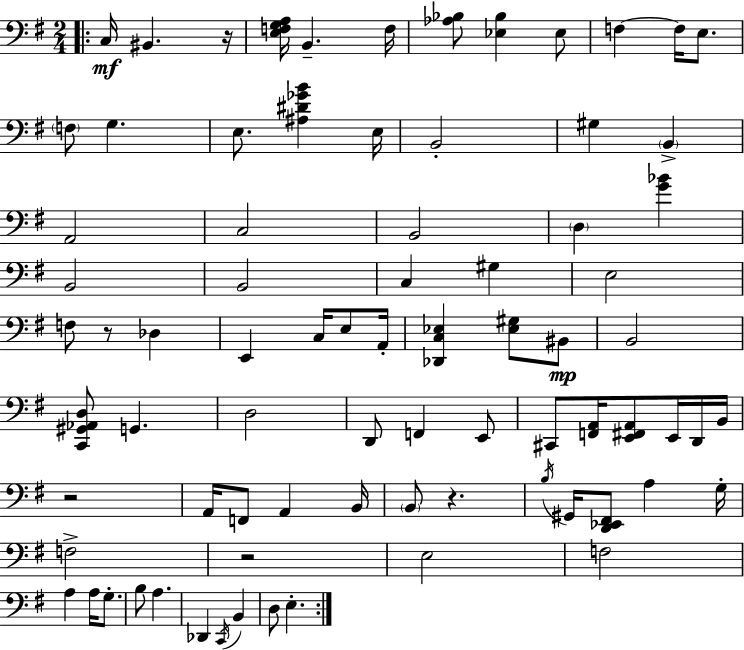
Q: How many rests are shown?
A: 5